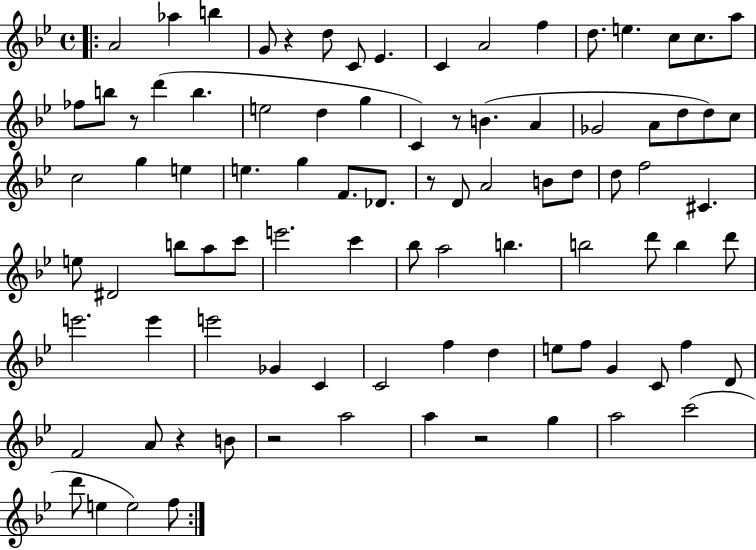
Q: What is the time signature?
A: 4/4